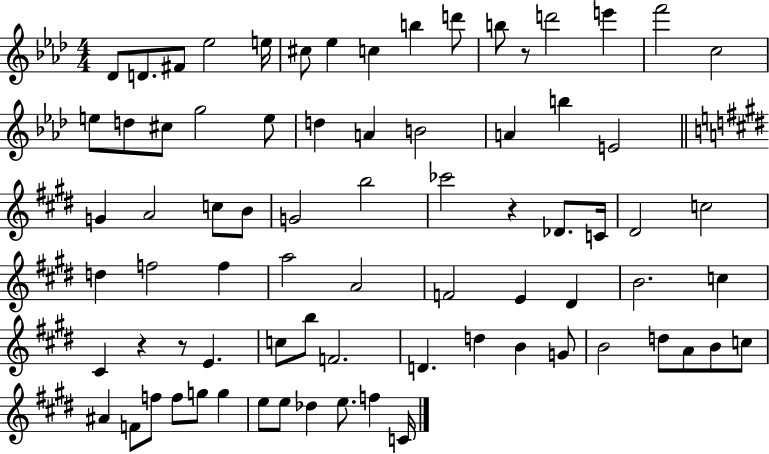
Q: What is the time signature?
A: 4/4